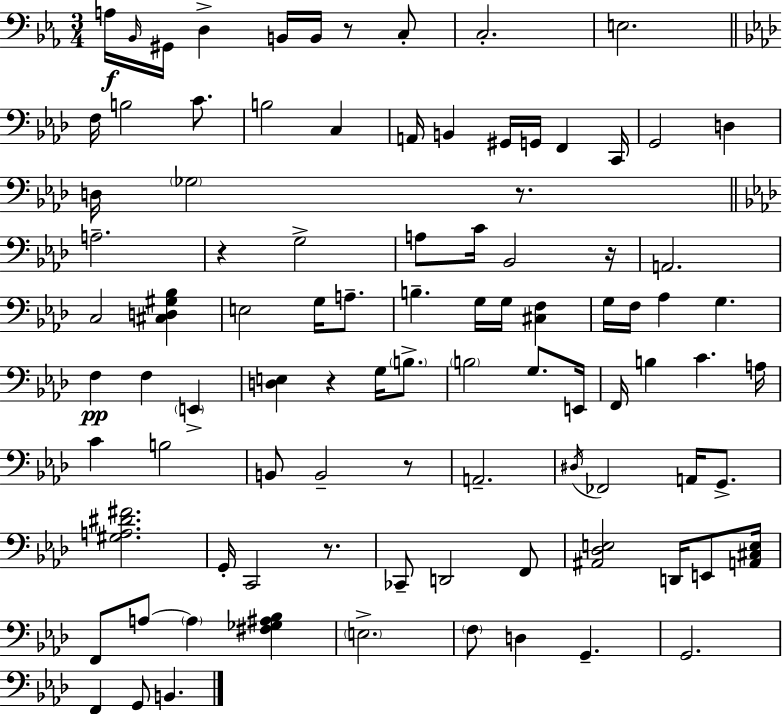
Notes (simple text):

A3/s {Bb2/s} G#2/s D3/q B2/s B2/s R/e C3/e C3/h. E3/h. F3/s B3/h C4/e. B3/h C3/q A2/s B2/q G#2/s G2/s F2/q C2/s G2/h D3/q D3/s Gb3/h R/e. A3/h. R/q G3/h A3/e C4/s Bb2/h R/s A2/h. C3/h [C#3,D3,G#3,Bb3]/q E3/h G3/s A3/e. B3/q. G3/s G3/s [C#3,F3]/q G3/s F3/s Ab3/q G3/q. F3/q F3/q E2/q [D3,E3]/q R/q G3/s B3/e. B3/h G3/e. E2/s F2/s B3/q C4/q. A3/s C4/q B3/h B2/e B2/h R/e A2/h. {D#3/s} Fb2/h A2/s G2/e. [G#3,A3,D#4,F#4]/h. G2/s C2/h R/e. Cb2/e D2/h F2/e [A#2,Db3,E3]/h D2/s E2/e [A2,C#3,E3]/s F2/e A3/e A3/q [F#3,Gb3,A#3,Bb3]/q E3/h. F3/e D3/q G2/q. G2/h. F2/q G2/e B2/q.